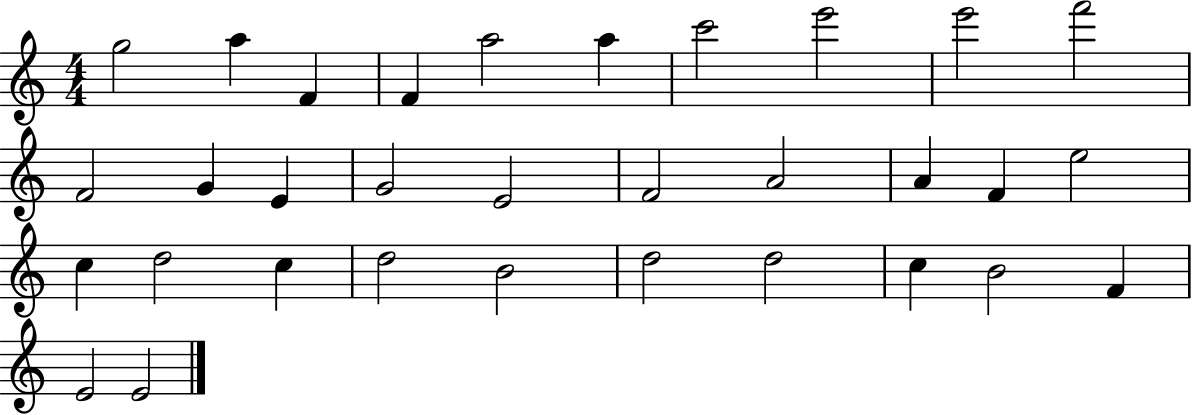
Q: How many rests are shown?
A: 0